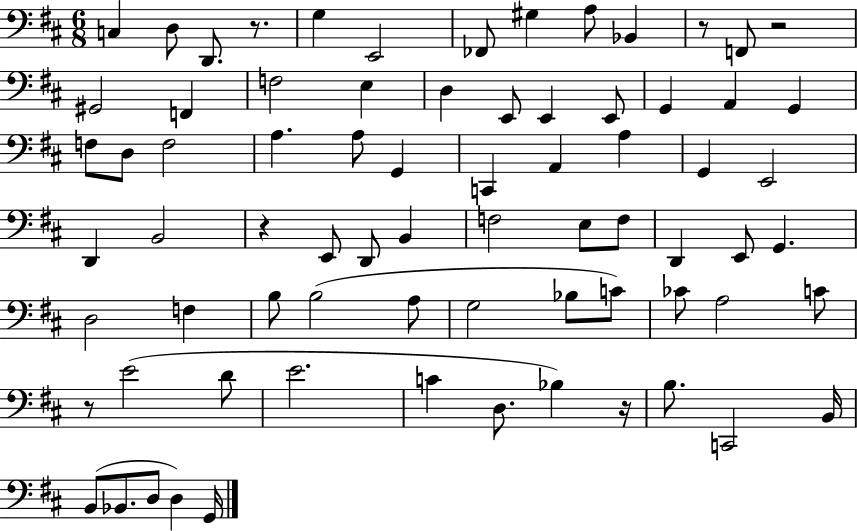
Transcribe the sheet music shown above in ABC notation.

X:1
T:
M:6/8
L:1/8
K:D clef=bass
=C,2 D, D,,3/2 z3/2 | G,2 E,,4 | _F,, ^G,2 A, _B,,2 | z =F,, z4 |
^G,,4 =F,,2 | =F,4 E,2 | D,2 E,, E,,2 E,, | G,,2 A,,2 G,,2 |
=F, D, =F,4 | A,3 A, G,,2 | =C,,2 A,,2 A,2 | G,,2 E,,4 |
D,,2 B,,4 | z2 E,, D,, B,,2 | =F,4 E, =F, | D,,2 E,, G,,3 |
D,4 =F,2 | B, (B,4 A, | G,4 _B, =C) | _C A,4 =C |
z (E4 D | E6 | =C2 D,3/2 _B,2) z/2 | B,3/2 =C,,4 B,,/2 |
(B,, _B,,3/2 D, D,2) G,,/2 |]